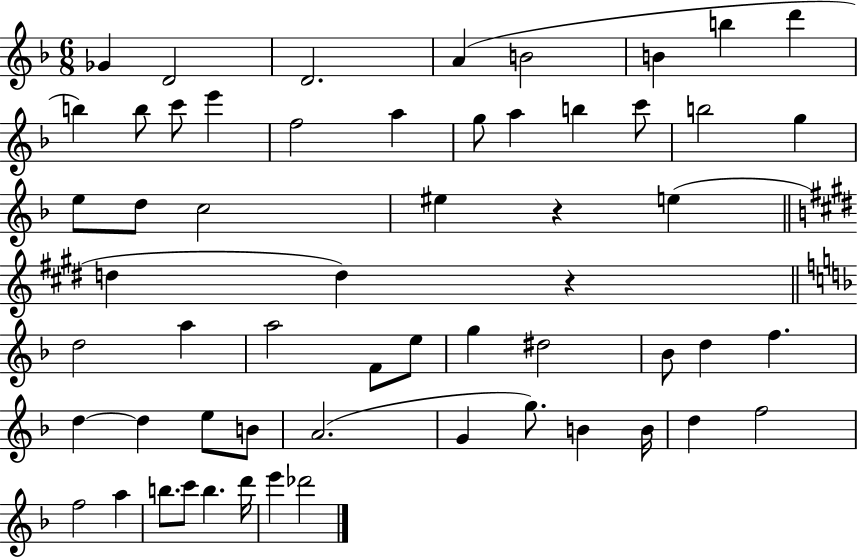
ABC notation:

X:1
T:
M:6/8
L:1/8
K:F
_G2 D4 | D6 | (A2 =B4 | =B2 =b2 d'2 |
=b2) =b c' e'2 | f4 a2 | g a2 =b2 c' | =b4 g2 |
e d c4 | ^e2 z2 (=e2 ||
K:E
=d2 =d2) z2 ||
K:Dm
d4 a2 | a4 F e | g2 ^d4 | B d2 f3 |
d2- d2 e =B | (A6 | G2 g3/2) =B2 =B/2 | d2 f4 |
f4 a2 | =b3/2 c' =b3 d'/2 | e'2 _d'4 |]